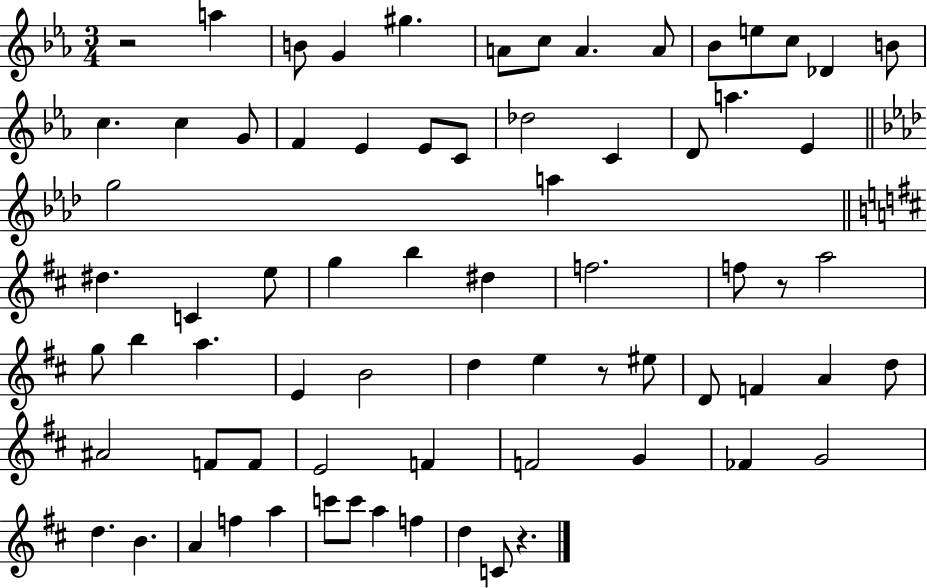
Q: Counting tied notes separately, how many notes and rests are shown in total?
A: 72